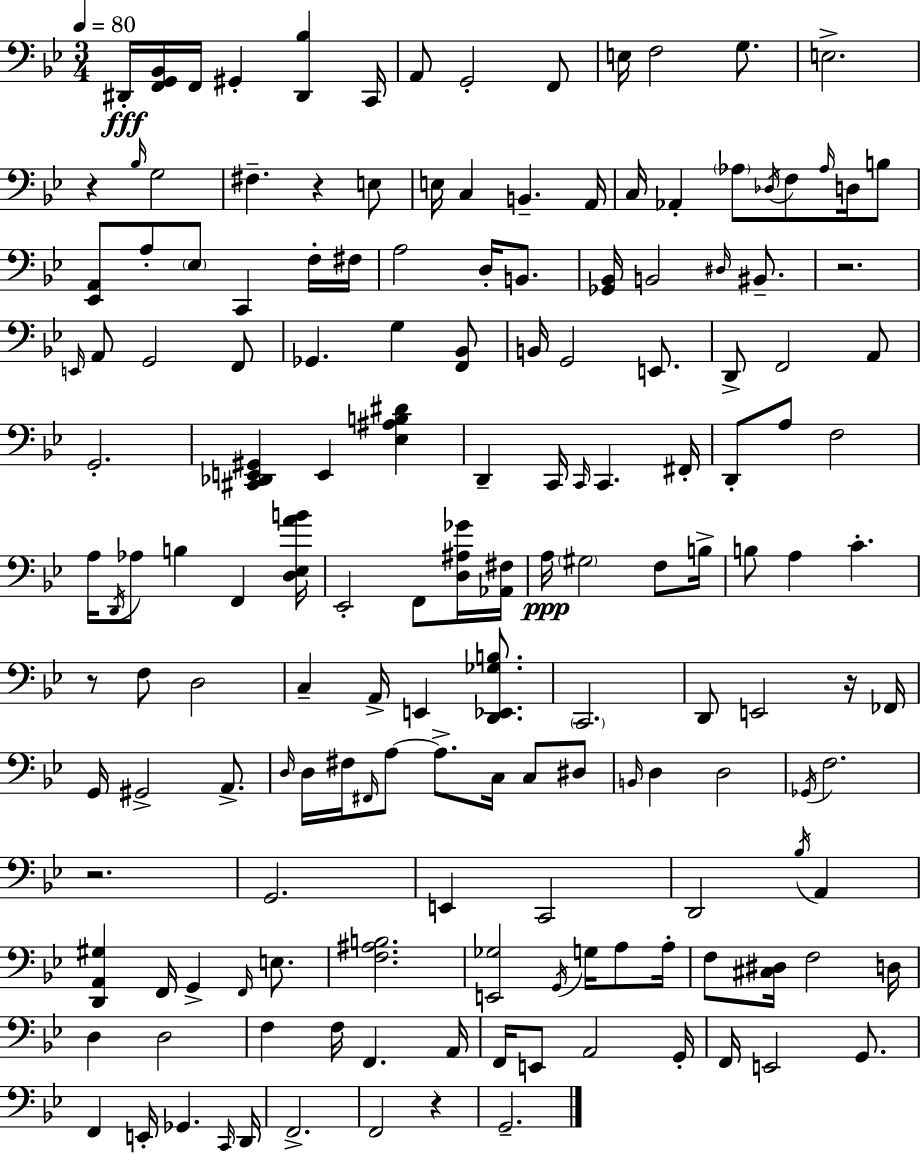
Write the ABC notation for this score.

X:1
T:
M:3/4
L:1/8
Q:1/4=80
K:Gm clef=bass
!fff!.^D,,/2 [F,,G,,B,,]/2 F,,/2 .^G,,2 [^D,,B,]2 C,,/2 | A,, .G,,4 F,, | =E,/2 F,4 G,3/2 | !accent!=E,6 |
z2 {B,/2} G,4 | !tenuto!^F,3 z2 =E, | =E,/2 C,2 !tenuto!=B,,3 A,,/2 | C,/2 ._A,,2 _A, {/_D,/2} F, {_A,/2} =D,/2 =B, |
[E,,A,,] .A, E, C,,2 .F,/2 ^F,/2 | A,4 .D,/2 =B,,3/2 | [_G,,B,,]/2 =B,,4 {^D,/2} !tenuto!^B,,3/2 | z6 |
{=E,,/2} A,, G,,4 F,, | _G,,3 =G,2 [F,,B,,] | =B,,/2 G,,4 =E,,3/2 | !accent!D,, F,,4 A,, |
.G,,6 | [^C,,_D,,=E,,^G,,]2 =E,,2 [_E,^A,=B,^D]2 | !tenuto!D,,2 C,,/2 {C,,/2} C,,3 .^F,,/2 | .D,, A, F,4 |
A,/2 {/D,,/2} _A, =B,2 F,,2 [D,E,=A=B]/2 | .E,,4 F,, [D,^A,_G]/2 [_A,,^F,]/2 | !ppp!A,/2 ^G,4 F, !accent!=B,/2 | =B, A,2 .C3 |
z F, D,4 | !tenuto!C,2 !accent!A,,/2 =E,,2 [D,,_E,,_G,=B,]3/2 | C,,6 | D,, =E,,4 z/2 _F,,/2 |
G,,/2 !accent!^G,,4 !accent!A,,3/2 | {D,/2} D,/2 ^F,/2 {^F,,/2} A,- !accent!A,3/2 C,/2 C, ^D, | {=B,,/2} D,2 D,4 | {/_G,,/2} F,6 |
z6 | G,,6 | =E,,2 C,,4 | D,,4 {/B,/2} A,,2 |
[D,,A,,^G,]2 F,,/2 !accent!=G,,2 {F,,/2} =E,3/2 | [F,^A,=B,]6 | [=E,,_G,]4 {/=G,,/2} =G,/2 A, .A,/2 | F, [^C,^D,]/2 F,4 =D,/2 |
D,2 D,4 | F,2 F,/2 F,,3 A,,/2 | F,,/2 =E,, A,,4 .G,,/2 | F,,/2 =E,,4 G,,3/2 |
F,,2 .=E,,/2 _G,,3 {C,,/2} D,,/2 | !accent!F,,6 | F,,4 z2 | !tenuto!G,,6 |]